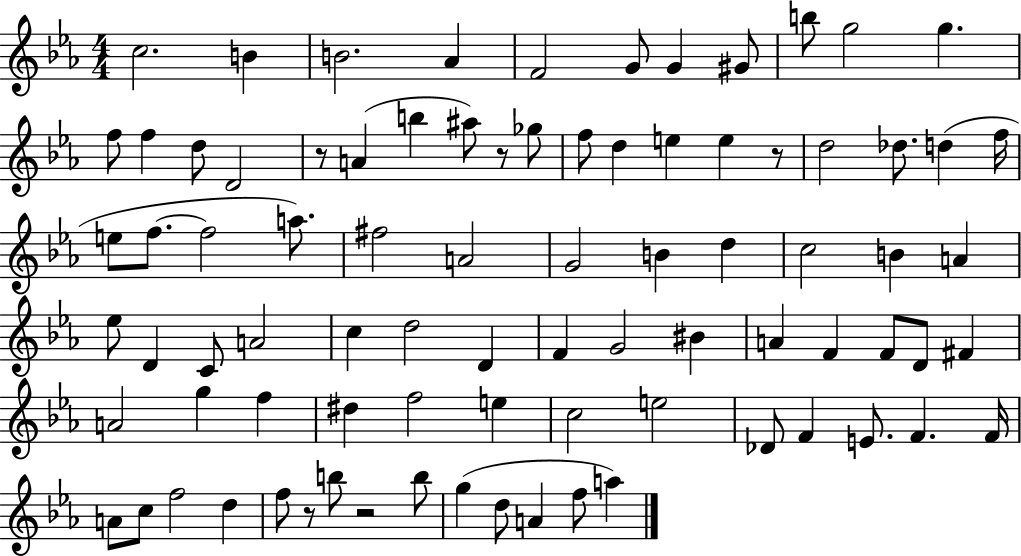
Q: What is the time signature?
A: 4/4